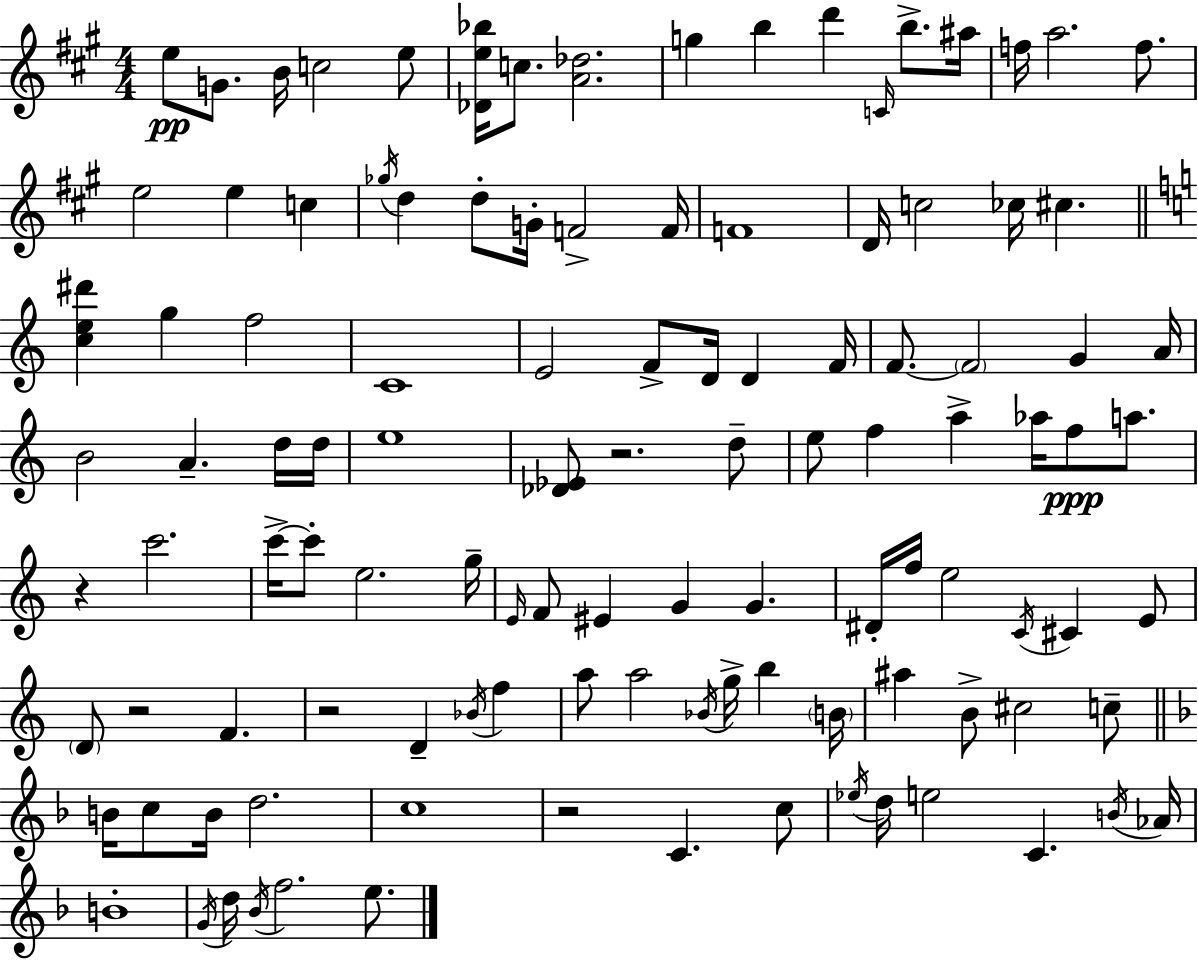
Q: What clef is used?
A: treble